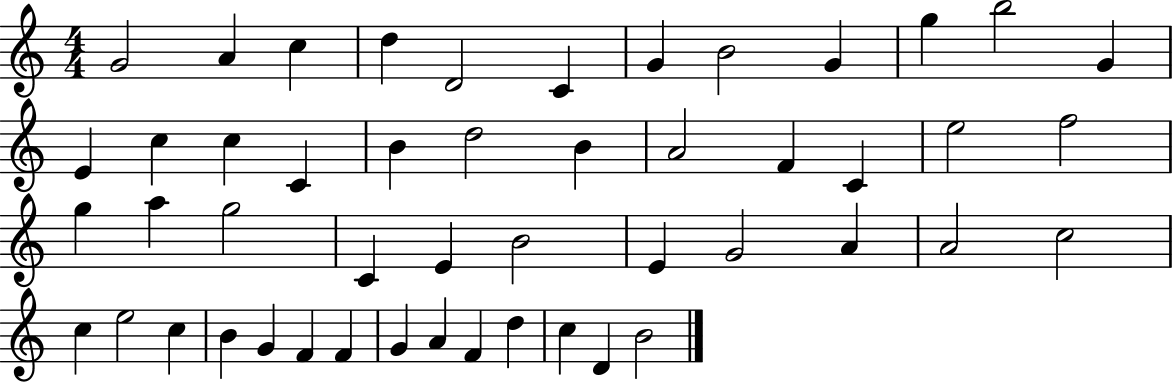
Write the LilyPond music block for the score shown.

{
  \clef treble
  \numericTimeSignature
  \time 4/4
  \key c \major
  g'2 a'4 c''4 | d''4 d'2 c'4 | g'4 b'2 g'4 | g''4 b''2 g'4 | \break e'4 c''4 c''4 c'4 | b'4 d''2 b'4 | a'2 f'4 c'4 | e''2 f''2 | \break g''4 a''4 g''2 | c'4 e'4 b'2 | e'4 g'2 a'4 | a'2 c''2 | \break c''4 e''2 c''4 | b'4 g'4 f'4 f'4 | g'4 a'4 f'4 d''4 | c''4 d'4 b'2 | \break \bar "|."
}